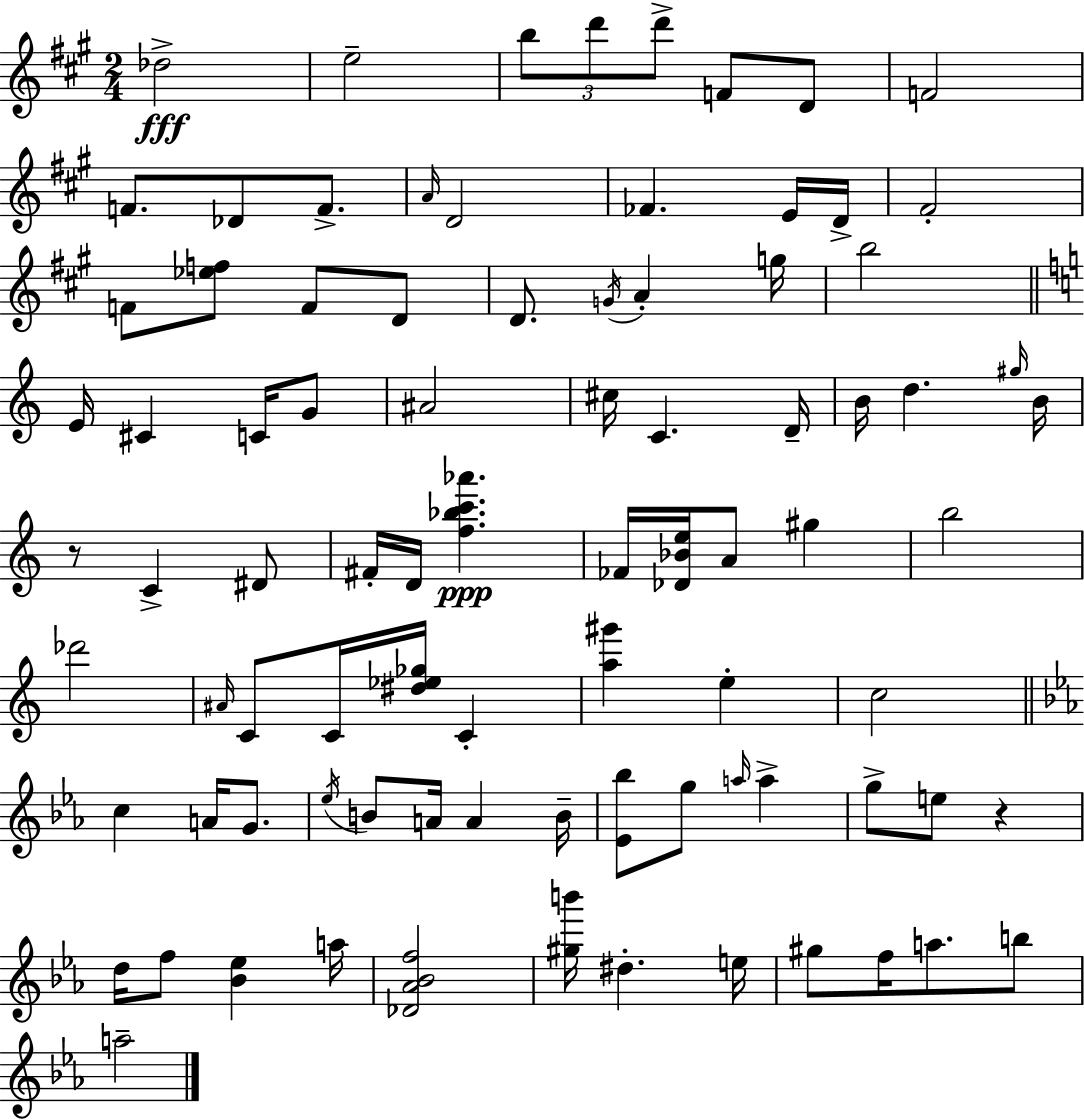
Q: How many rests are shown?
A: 2